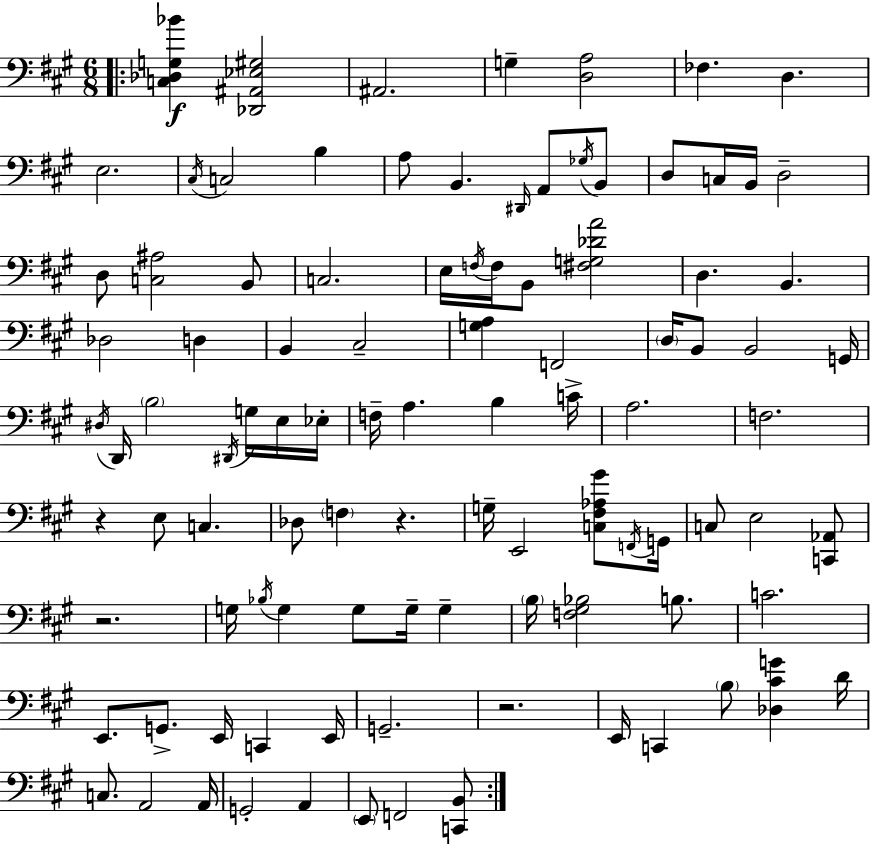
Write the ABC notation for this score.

X:1
T:
M:6/8
L:1/8
K:A clef=bass
|: !f![=C,_D,=G,_B]2 [_D,,^A,,_E,^G,]4 | ^A,,6 | !tenuto!=G,2 [D,A,]4 | _F,3 D,3 |
E,6 | {/C,/2} =C,4 B,2 | A, B,,3 {^D,,/2} A,, {/_G,/2} B,, | D, =C,/2 B,,/2 !tenuto!D,4 |
D, [=C,^A,]4 B,, | =C,6 | E,/2 {/=F,/2} =F,/2 B,, [^F,=G,_DA]4 | D,3 B,,3 |
_D,4 =D,2 | B,,2 !tenuto!C,4 | [=G,A,]2 =F,,4 | D,/2 B,, B,,4 =G,,/2 |
{/^D,/2} =D,,/2 B,4 {/^D,,/2} =G,/2 E,/2 ._E,/2 | !tenuto!=F,/2 A,3 B,2 !accent!=C/2 | A,6 | =F,6 |
z2 E, =C,3 | _D, =F,2 z3 | !tenuto!=G,/2 E,,4 [=C,F,_A,^G] {/=F,,/2} =G,,/2 | =C, E,4 [=C,,_A,,] |
z6 | =G,/2 {/_B,/2} =G,2 =G, !tenuto!=G,/2 !tenuto!=G,2 | B,/2 [=F,G,_B,]4 =B,3/2 | =C6 |
E,,3/2 !accent!=G,,3/2 E,,/2 =C,,2 E,,/2 | !tenuto!=G,,6 | z6 | E,,/2 =C,,2 B, [_D,^C=G]2 =D/2 |
=C,3/2 A,,4 A,,/2 | .=G,,4 A,,2 | E,, =F,,4 [=C,,B,,] :|